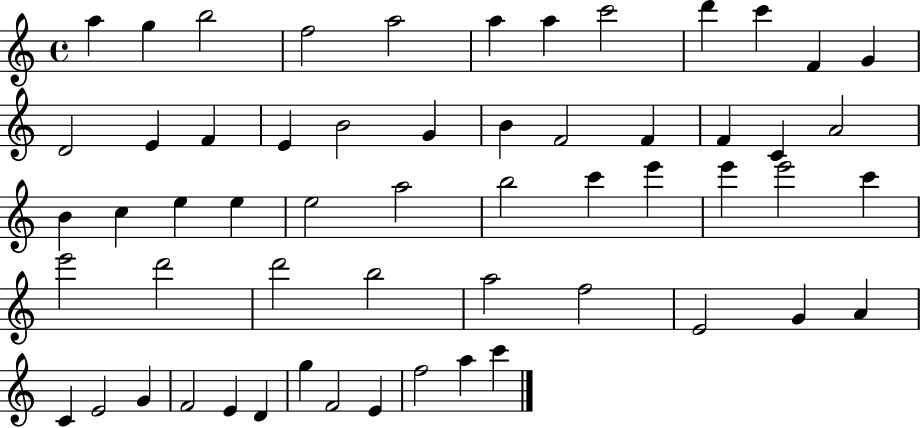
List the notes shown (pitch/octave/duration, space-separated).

A5/q G5/q B5/h F5/h A5/h A5/q A5/q C6/h D6/q C6/q F4/q G4/q D4/h E4/q F4/q E4/q B4/h G4/q B4/q F4/h F4/q F4/q C4/q A4/h B4/q C5/q E5/q E5/q E5/h A5/h B5/h C6/q E6/q E6/q E6/h C6/q E6/h D6/h D6/h B5/h A5/h F5/h E4/h G4/q A4/q C4/q E4/h G4/q F4/h E4/q D4/q G5/q F4/h E4/q F5/h A5/q C6/q